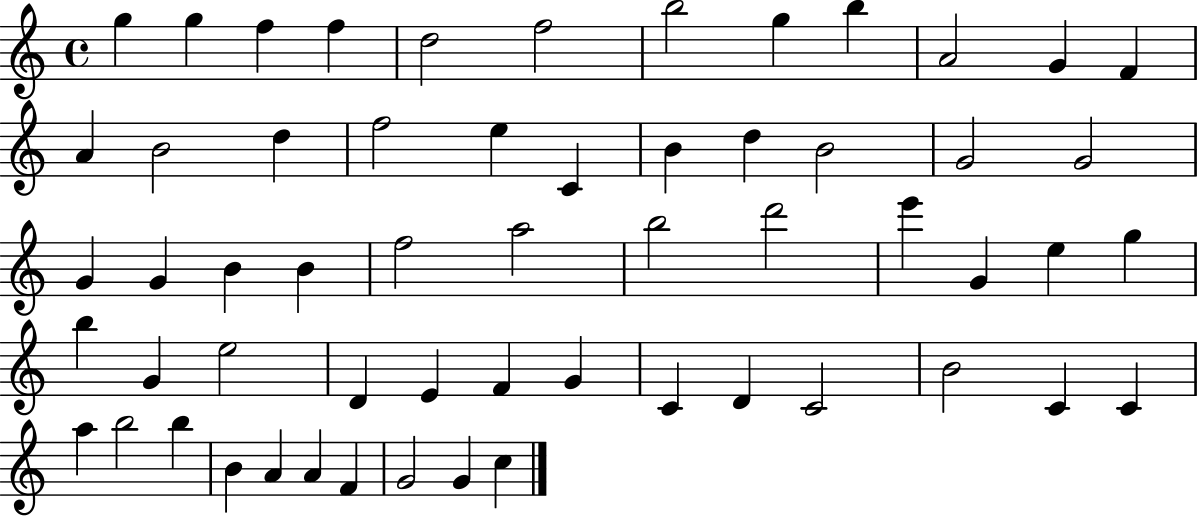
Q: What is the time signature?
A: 4/4